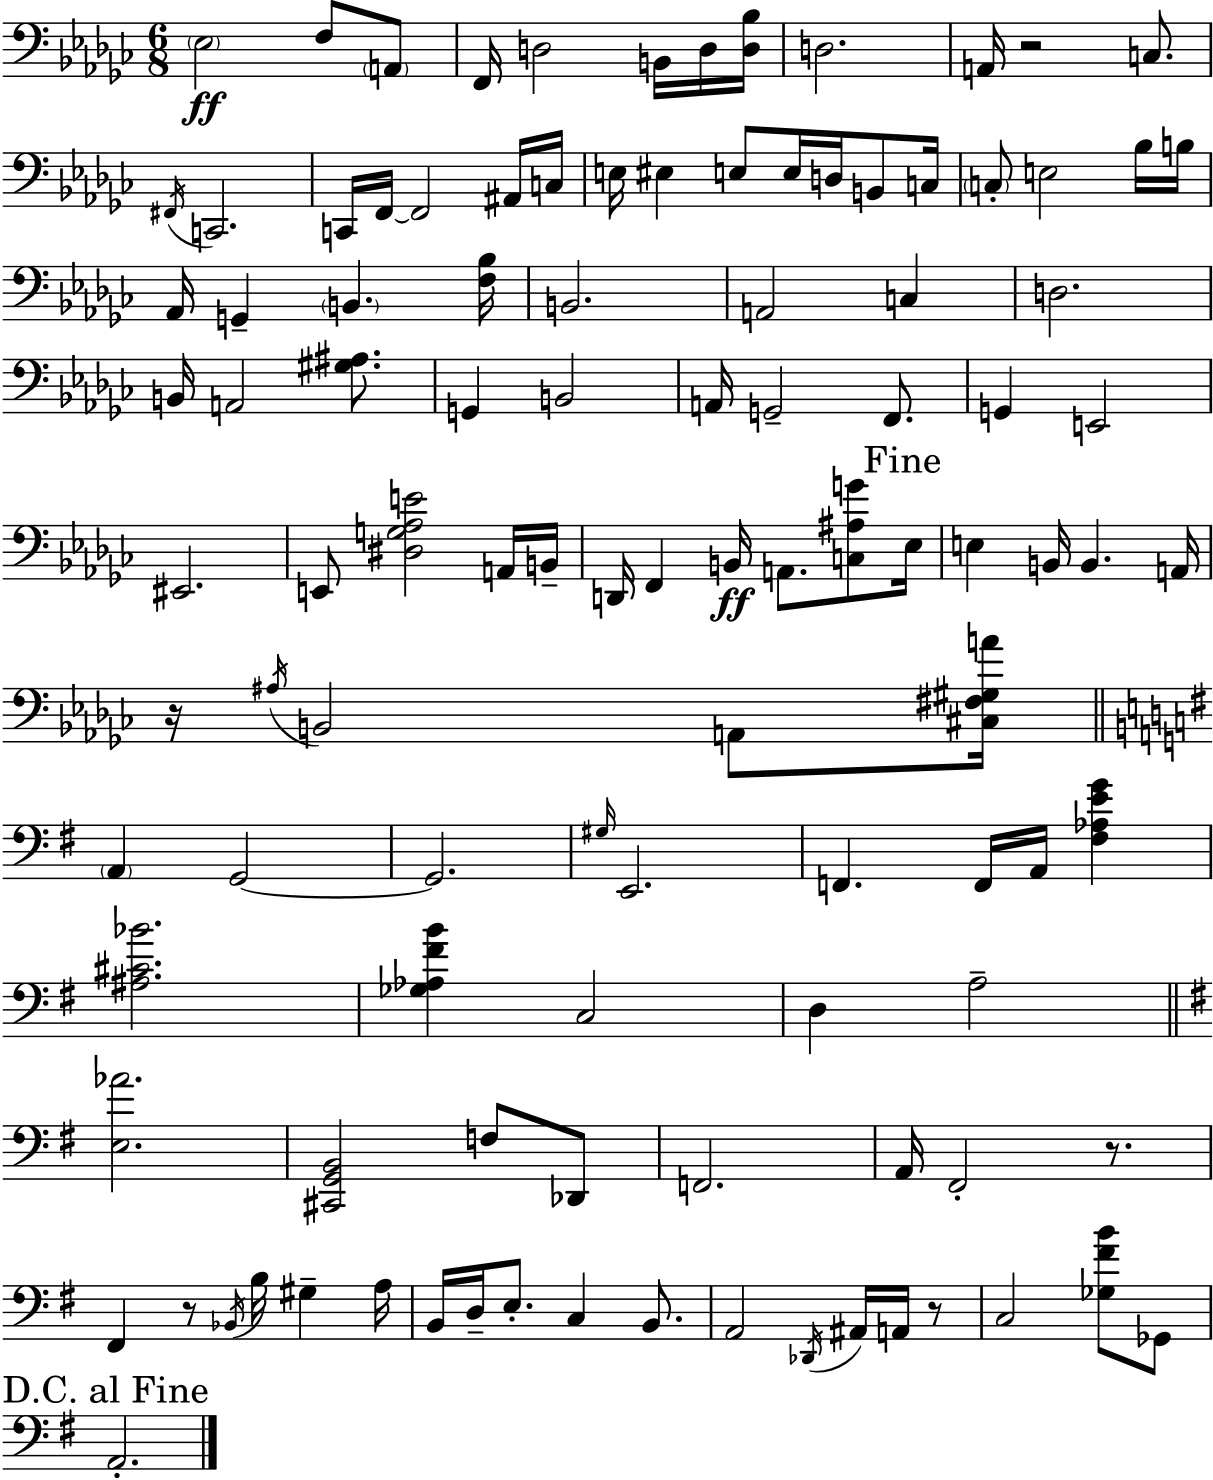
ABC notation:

X:1
T:
M:6/8
L:1/8
K:Ebm clef=bass
!ff!E,4 F, =A,, | F,,/2 =D,4 =B,,/2 =D,/2 [=D,_B,]/2 | =D,6 | =A,,/2 z4 =C,3/2 |
{/^F,,/2} =C,,6 | =C,,/2 F,,/2- F,,4 ^A,,/2 =C,/2 | =E,/2 ^E,2 =E, =E,/2 =D,/2 =B,, =C,/2 | .=C, =E,4 B,/2 =B,/2 |
A,,/2 !tenuto!=G,,2 =B,,3 [F,_B,]/2 | =B,,6 | =A,,4 =C,2 | =D,6 |
=B,,/2 =A,,4 [^G,^A,]3/2 | =G,,2 =B,,4 | =A,,/2 !tenuto!=G,,4 F,,3/2 | =G,,2 =E,,4 |
^E,,6 | =E,, [^D,=G,A,=E]4 =A,,/2 !tenuto!=B,,/2 | =D,,/2 F,,2 !ff!=B,,/2 =A,,3/2 [=C,^A,=G] E,/2 "^Fine"| =E,2 =B,,/2 =B,,3 =A,,/2 |
z/2 {/^A,/2} =B,,4 =A,, [^C,^F,^G,=A]/2 ||
K:G clef=bass
A,,2 G,,4- | G,,6 | {^G,/2} E,,6 | =F,,3 =F,,/2 A,,/2 [^F,_A,EG]2 |
[^A,^C_B]6 | [_G,_A,FB]2 C,4 | D,2 !tenuto!A,4 ||
K:G clef=bass
[E,_A]6 | [^C,,G,,B,,]4 =F, _D,, | =F,,6 | A,,/2 .F,,4 z3/2 |
F,,2 z {/_B,,/2} =B,/2 !tenuto!^G,2 A,/2 | B,,/2 !tenuto!D,/2 .E,3/2 C,2 B,,3/2 | A,,4 {/_D,,/2} ^A,,/2 =A,,/2 z | C,4 [_G,FB] _G,, |
.A,,6 "^D.C. al Fine"|]